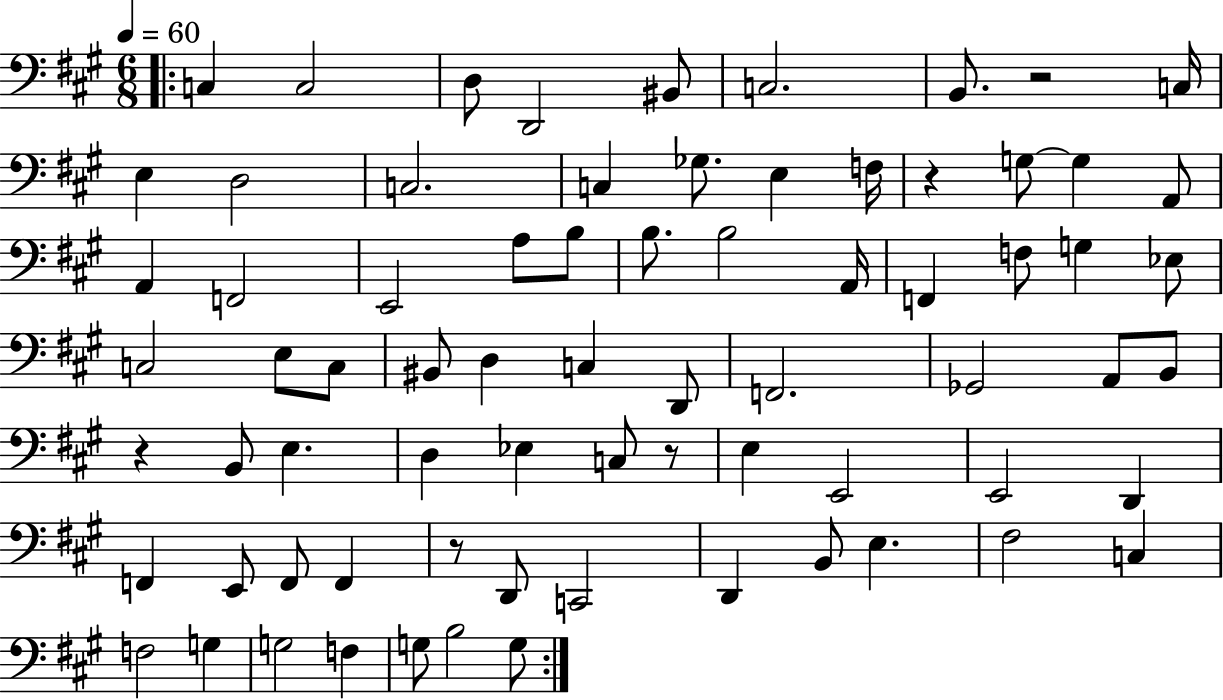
C3/q C3/h D3/e D2/h B#2/e C3/h. B2/e. R/h C3/s E3/q D3/h C3/h. C3/q Gb3/e. E3/q F3/s R/q G3/e G3/q A2/e A2/q F2/h E2/h A3/e B3/e B3/e. B3/h A2/s F2/q F3/e G3/q Eb3/e C3/h E3/e C3/e B#2/e D3/q C3/q D2/e F2/h. Gb2/h A2/e B2/e R/q B2/e E3/q. D3/q Eb3/q C3/e R/e E3/q E2/h E2/h D2/q F2/q E2/e F2/e F2/q R/e D2/e C2/h D2/q B2/e E3/q. F#3/h C3/q F3/h G3/q G3/h F3/q G3/e B3/h G3/e